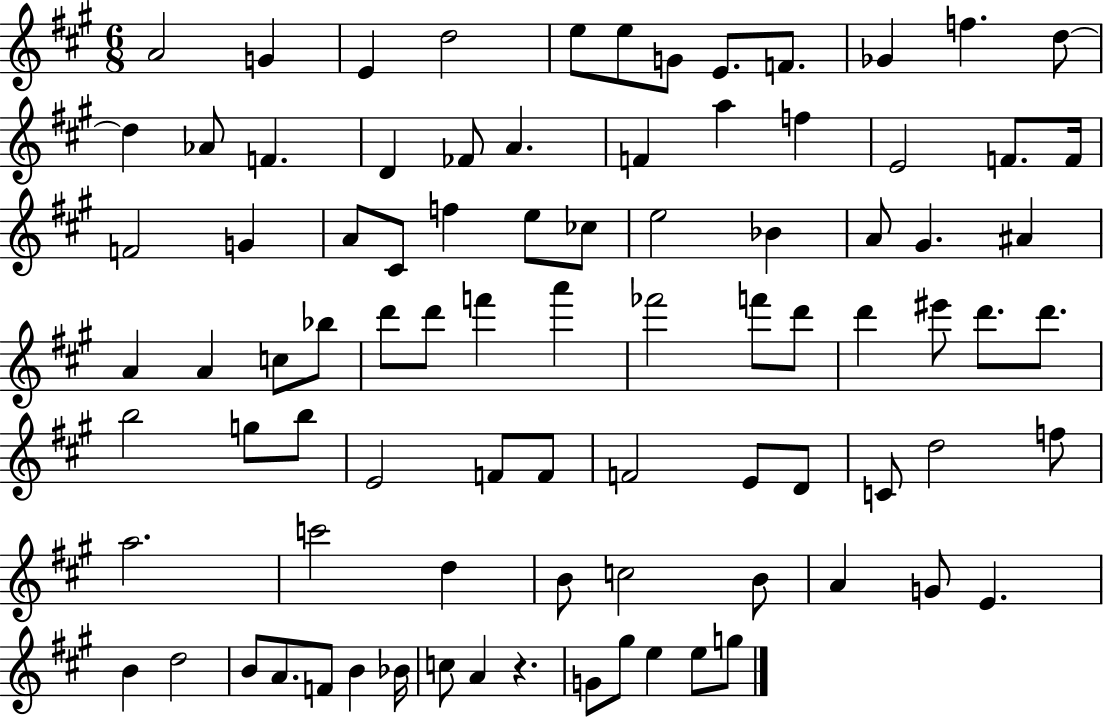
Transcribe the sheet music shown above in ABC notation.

X:1
T:
M:6/8
L:1/8
K:A
A4 =G2 | E2 d4 | e e =G E3/2 =F3/2 | _G2 =f3 d- |
d2 _A =F3 | D2 _F A3 | =F2 a2 =f2 | E4 =F3/2 =F/2 |
=F4 =G2 | A C =f2 e _c | e4 _B2 | A G3 ^A2 |
A2 A2 =c _b | d' d' =f'2 a'2 | _f'4 =f' d' | d'2 ^e' d'3/2 d'3/2 |
b4 =g b | E4 =F =F | =F4 E D | =C d4 =f |
a6 | =c'4 d2 | B =c4 B | A2 =G E3 |
B2 d4 | B A3/2 =F B2 _B/2 | =c A2 z3 | =G ^g e2 e =g |]